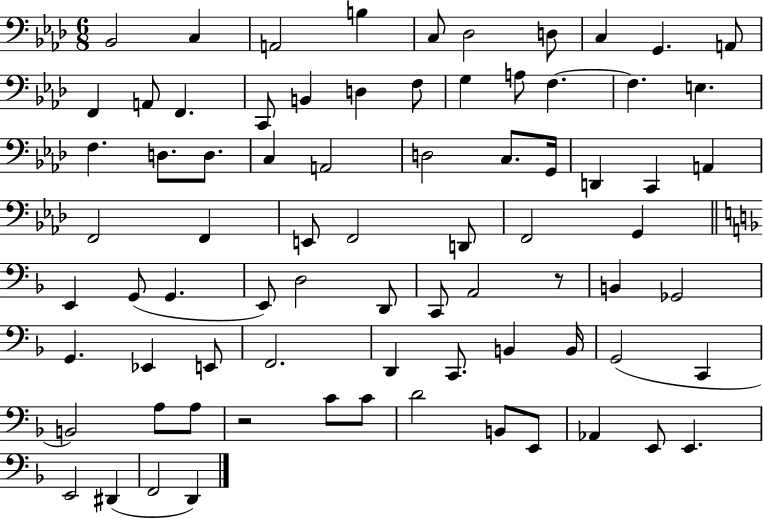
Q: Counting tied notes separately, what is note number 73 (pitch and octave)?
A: D#2